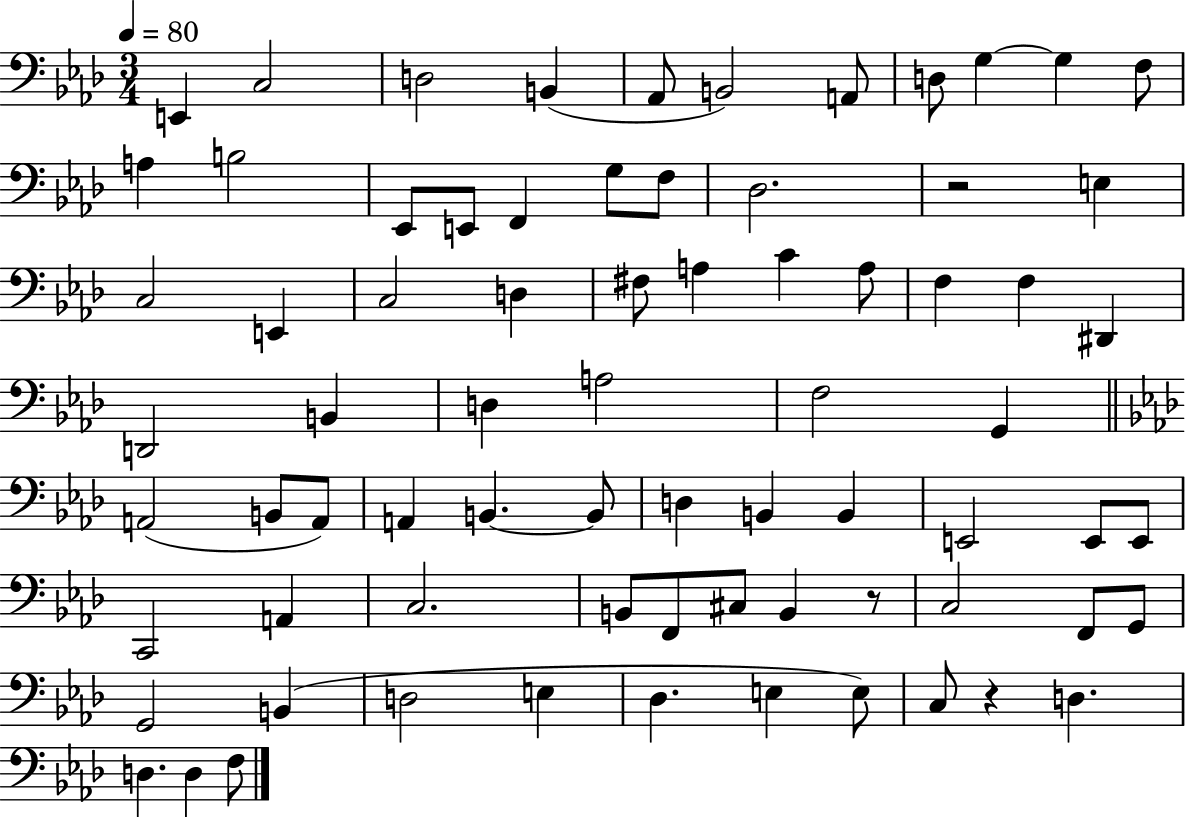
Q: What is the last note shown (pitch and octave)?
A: F3